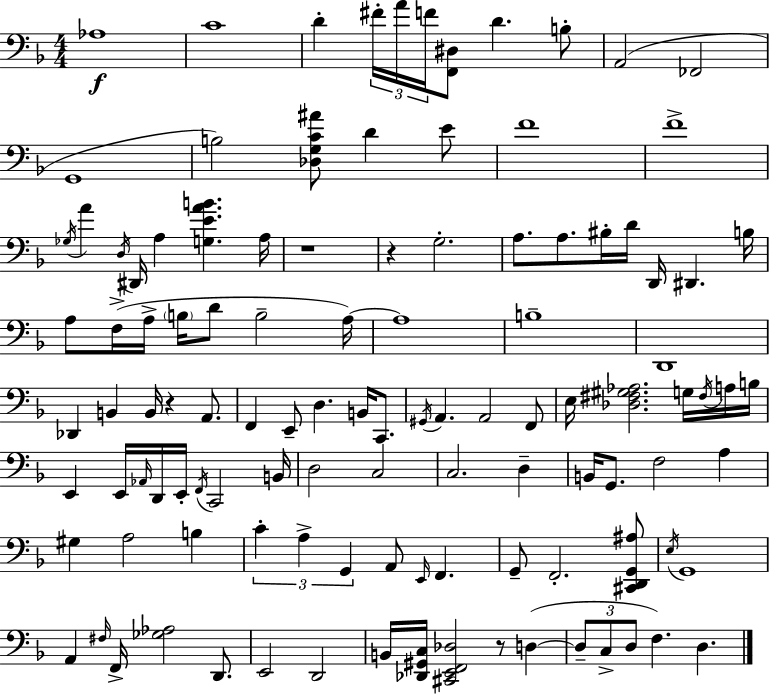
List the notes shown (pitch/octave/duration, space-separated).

Ab3/w C4/w D4/q 3(F#4/s A4/s F4/s) [F2,D#3]/e D4/q. B3/e A2/h Fb2/h G2/w B3/h [Db3,G3,C4,A#4]/e D4/q E4/e F4/w F4/w {Gb3/s} A4/q {D3/s} D#2/s A3/q [G3,E4,A4,B4]/q. A3/s R/w R/q G3/h. A3/e. A3/e. B#3/s D4/s D2/s D#2/q. B3/s A3/e F3/s A3/s B3/s D4/e B3/h A3/s A3/w B3/w D2/w Db2/q B2/q B2/s R/q A2/e. F2/q E2/e D3/q. B2/s C2/e. {G#2/s} A2/q. A2/h F2/e E3/s [Db3,F#3,G#3,Ab3]/h. G3/s {F#3/s} A3/s B3/s E2/q E2/s {Ab2/s} D2/s E2/s {F2/s} C2/h B2/s D3/h C3/h C3/h. D3/q B2/s G2/e. F3/h A3/q G#3/q A3/h B3/q 3(C4/q A3/q G2/q) A2/e {E2/s} F2/q. G2/e F2/h. [C#2,D2,G2,A#3]/e {E3/s} G2/w A2/q {F#3/s} F2/s [Gb3,Ab3]/h D2/e. E2/h D2/h B2/s [Db2,G#2,C3]/s [C#2,E2,F2,Db3]/h R/e D3/q 3(D3/e C3/e D3/e) F3/q. D3/q.